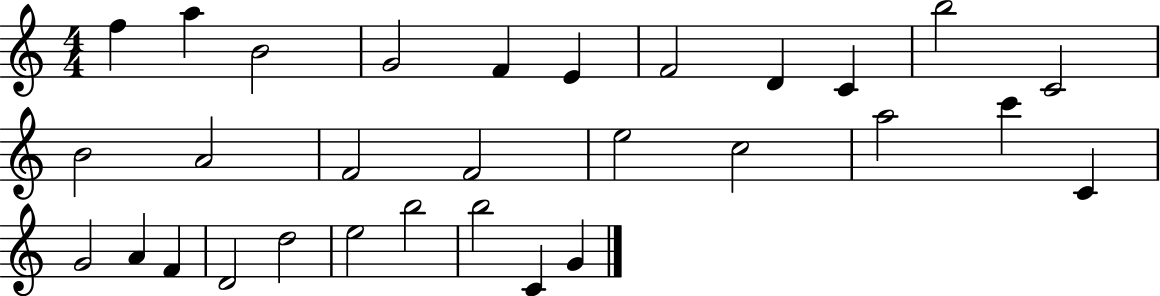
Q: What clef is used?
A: treble